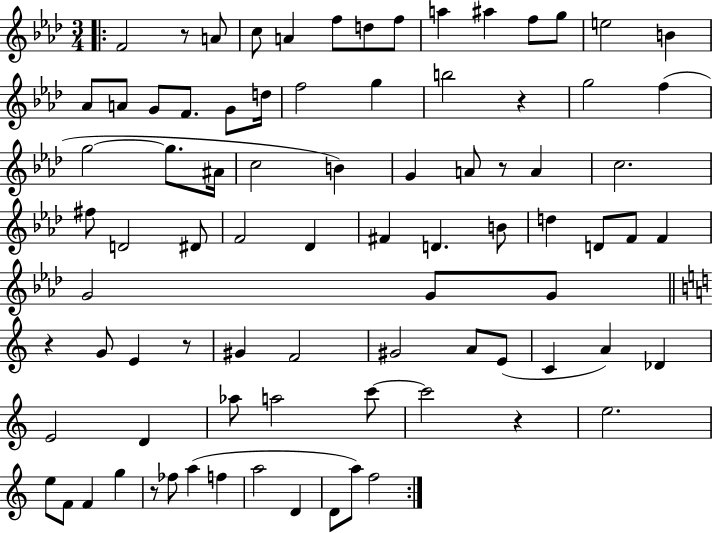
F4/h R/e A4/e C5/e A4/q F5/e D5/e F5/e A5/q A#5/q F5/e G5/e E5/h B4/q Ab4/e A4/e G4/e F4/e. G4/e D5/s F5/h G5/q B5/h R/q G5/h F5/q G5/h G5/e. A#4/s C5/h B4/q G4/q A4/e R/e A4/q C5/h. F#5/e D4/h D#4/e F4/h Db4/q F#4/q D4/q. B4/e D5/q D4/e F4/e F4/q G4/h G4/e G4/e R/q G4/e E4/q R/e G#4/q F4/h G#4/h A4/e E4/e C4/q A4/q Db4/q E4/h D4/q Ab5/e A5/h C6/e C6/h R/q E5/h. E5/e F4/e F4/q G5/q R/e Fb5/e A5/q F5/q A5/h D4/q D4/e A5/e F5/h